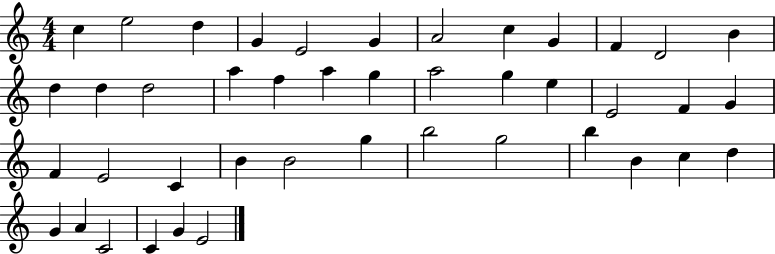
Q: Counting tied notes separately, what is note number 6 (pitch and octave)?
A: G4